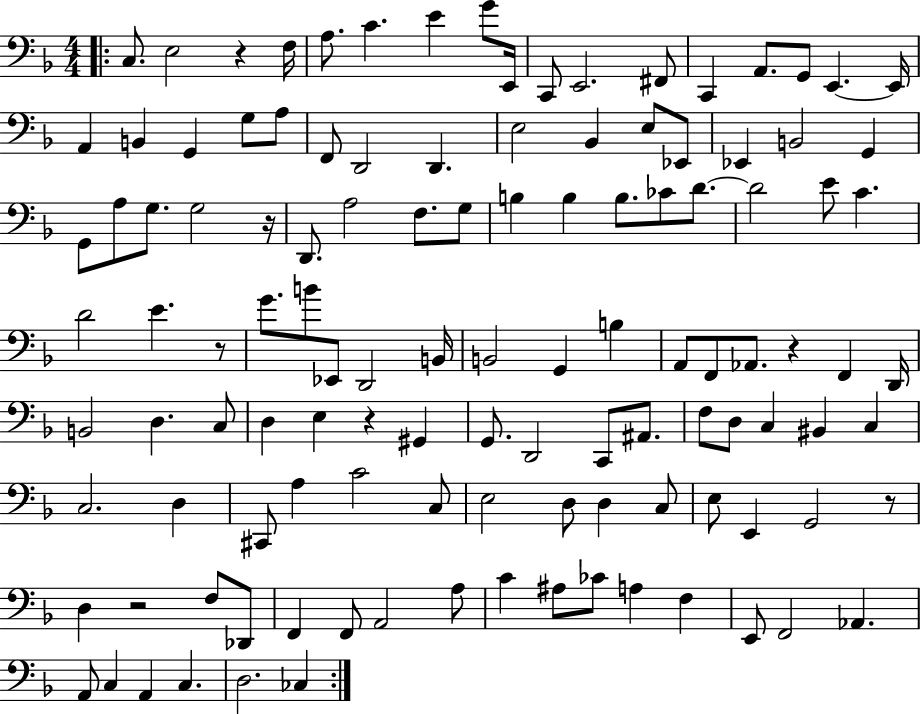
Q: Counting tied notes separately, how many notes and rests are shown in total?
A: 118